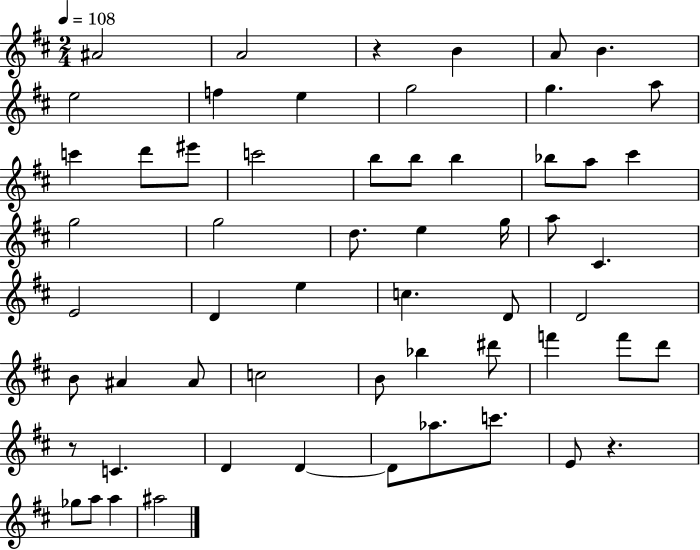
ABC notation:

X:1
T:
M:2/4
L:1/8
Q:1/4=108
K:D
^A4 | A4 | z2 B2 | A B3 |
e4 | =f2 e2 | g4 | g3 a |
=c'2 d' ^e' | =c'4 | b b b2 | _b a c'2 |
g4 | g4 | d3/2 e2 g/2 | a C3 |
E4 | D2 e2 | =c3 D | D4 |
B ^A2 ^A | =c4 | B _b2 ^d' | =f'2 =f' d' |
z =C3 | D2 D2- | D _a3/2 =c'3/2 | E z3 |
_g a a2 | ^a4 |]